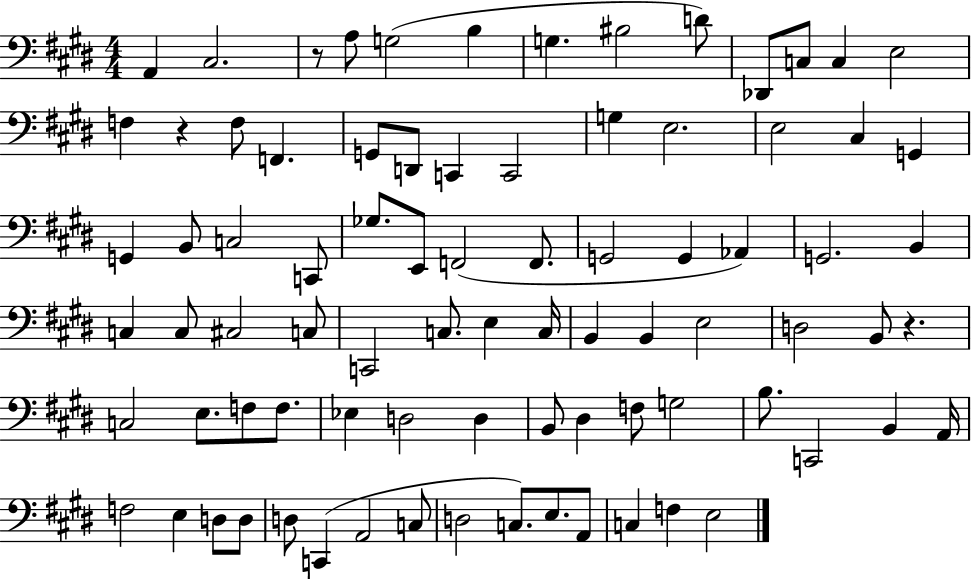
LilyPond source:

{
  \clef bass
  \numericTimeSignature
  \time 4/4
  \key e \major
  a,4 cis2. | r8 a8 g2( b4 | g4. bis2 d'8) | des,8 c8 c4 e2 | \break f4 r4 f8 f,4. | g,8 d,8 c,4 c,2 | g4 e2. | e2 cis4 g,4 | \break g,4 b,8 c2 c,8 | ges8. e,8 f,2( f,8. | g,2 g,4 aes,4) | g,2. b,4 | \break c4 c8 cis2 c8 | c,2 c8. e4 c16 | b,4 b,4 e2 | d2 b,8 r4. | \break c2 e8. f8 f8. | ees4 d2 d4 | b,8 dis4 f8 g2 | b8. c,2 b,4 a,16 | \break f2 e4 d8 d8 | d8 c,4( a,2 c8 | d2 c8.) e8. a,8 | c4 f4 e2 | \break \bar "|."
}